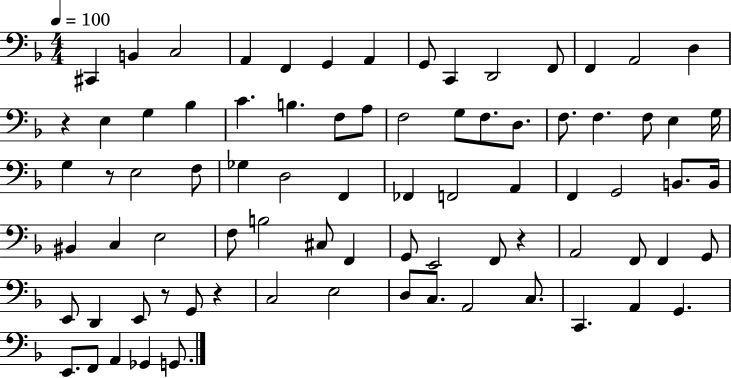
X:1
T:
M:4/4
L:1/8
Q:1/4=100
K:F clef=bass
^C,,2 =B,,2 =C,4 | A,,2 F,,2 G,,2 A,,2 | G,, C,,2 D,,4 F,, | F,,2 A,,4 D,2 |
z2 E,2 G,2 B,2 | C3 =B,3 F, A, | F,4 G, F,3/2 D,3/2 | F,3/2 F,3 F, E,2 G,/2 |
G,2 z E,4 F, | _G,2 D,4 F,,2 | _F,,2 =F,,4 A,,2 | F,,2 G,,4 =B,,3/2 =B,,/2 |
^B,,2 C,2 E,4 | F, =B,4 ^C, F,,2 | G,, E,,4 F,, z2 | A,,4 F,, F,,2 G,, |
E,, D,,2 E,, z G,, z2 | C,4 E,4 | D, C,3/2 A,,4 C,3/2 | C,,3 A,,2 G,,3 |
E,,3/2 F,, A,,2 _G,,2 =G,,3/2 |]